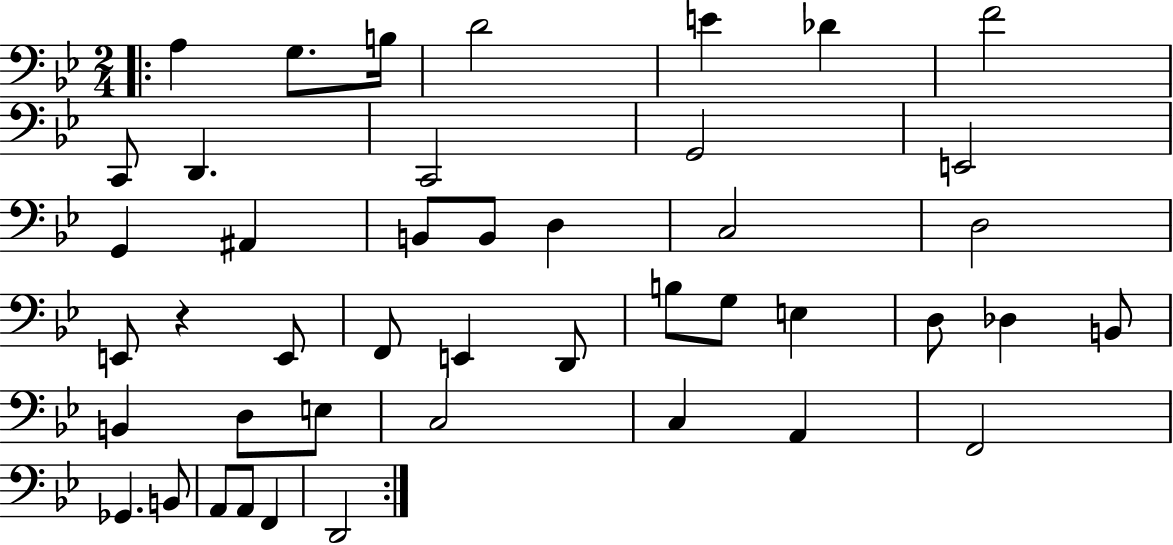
X:1
T:
M:2/4
L:1/8
K:Bb clef=bass
|: A,2 G,3/2 =B,/2 | D4 | =E2 _D2 | F4 |
C,, D,,3 | C,,4 | G,,4 | =E,,4 |
G,,2 ^A,,2 | =B,, =B,, D,2 | C,4 | D,4 |
=E,, z2 =E,, | F,, =E,,2 D,, | =B, G, =E,2 | D, _D,2 =B,, |
=B,,2 D, =E, | C,4 | C,2 A,,2 | F,,4 |
_G,,3 =B,, | A,, A,, F,,2 | D,,4 :|